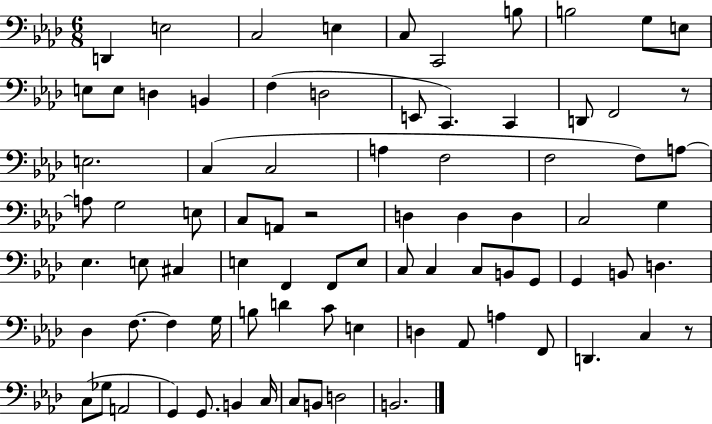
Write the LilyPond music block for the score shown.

{
  \clef bass
  \numericTimeSignature
  \time 6/8
  \key aes \major
  d,4 e2 | c2 e4 | c8 c,2 b8 | b2 g8 e8 | \break e8 e8 d4 b,4 | f4( d2 | e,8 c,4.) c,4 | d,8 f,2 r8 | \break e2. | c4( c2 | a4 f2 | f2 f8) a8~ | \break a8 g2 e8 | c8 a,8 r2 | d4 d4 d4 | c2 g4 | \break ees4. e8 cis4 | e4 f,4 f,8 e8 | c8 c4 c8 b,8 g,8 | g,4 b,8 d4. | \break des4 f8.~ f4 g16 | b8 d'4 c'8 e4 | d4 aes,8 a4 f,8 | d,4. c4 r8 | \break c8( ges8 a,2 | g,4) g,8. b,4 c16 | c8 b,8 d2 | b,2. | \break \bar "|."
}